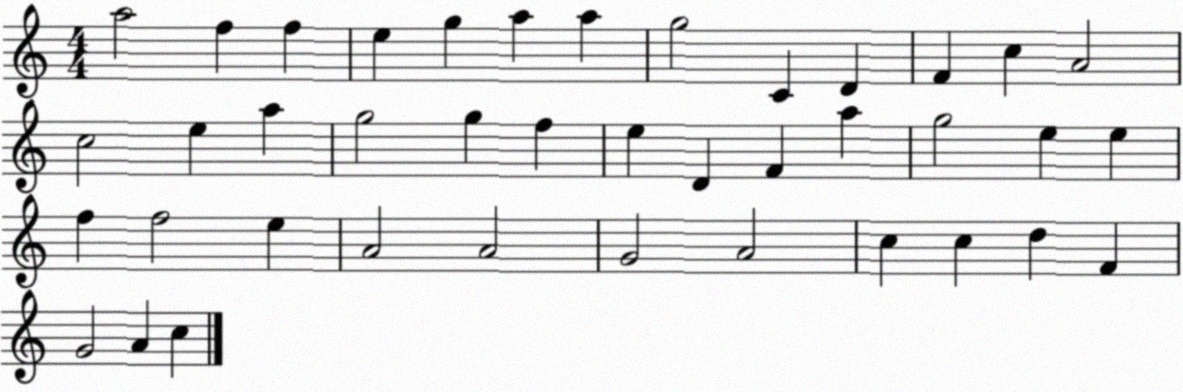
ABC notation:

X:1
T:
M:4/4
L:1/8
K:C
a4 f2 f2 | e2 g2 a2 a2 | g4 C2 D2 | F2 c2 A4 |
c4 e2 a2 | g4 g2 f2 | e2 D2 F2 a2 | g4 e2 e2 |
f2 f4 e2 | A4 A4 | G4 A4 | c2 c2 d2 F2 |
G4 A2 c2 |]